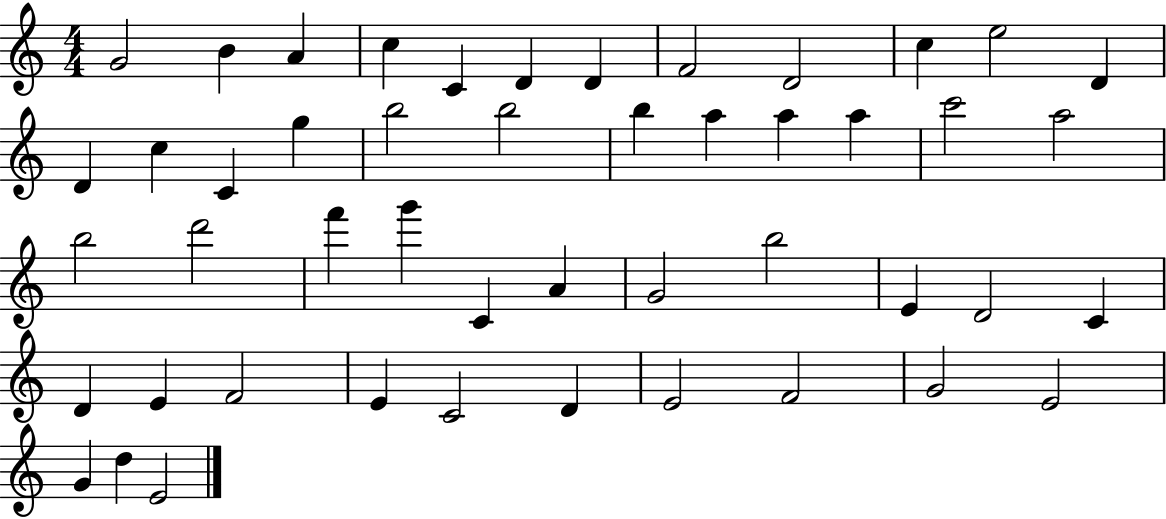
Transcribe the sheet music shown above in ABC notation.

X:1
T:
M:4/4
L:1/8
K:C
G4 B2 A2 | c2 C2 D2 D2 | F4 D4 | c2 e4 D2 |
D2 c2 C2 g2 | b4 b4 | b2 a2 a2 a2 | c'4 a4 |
b4 d'4 | f'2 g'2 C2 A2 | G4 b4 | E2 D4 C2 |
D2 E2 F4 | E2 C4 D2 | E4 F4 | G4 E4 |
G2 d2 E4 |]